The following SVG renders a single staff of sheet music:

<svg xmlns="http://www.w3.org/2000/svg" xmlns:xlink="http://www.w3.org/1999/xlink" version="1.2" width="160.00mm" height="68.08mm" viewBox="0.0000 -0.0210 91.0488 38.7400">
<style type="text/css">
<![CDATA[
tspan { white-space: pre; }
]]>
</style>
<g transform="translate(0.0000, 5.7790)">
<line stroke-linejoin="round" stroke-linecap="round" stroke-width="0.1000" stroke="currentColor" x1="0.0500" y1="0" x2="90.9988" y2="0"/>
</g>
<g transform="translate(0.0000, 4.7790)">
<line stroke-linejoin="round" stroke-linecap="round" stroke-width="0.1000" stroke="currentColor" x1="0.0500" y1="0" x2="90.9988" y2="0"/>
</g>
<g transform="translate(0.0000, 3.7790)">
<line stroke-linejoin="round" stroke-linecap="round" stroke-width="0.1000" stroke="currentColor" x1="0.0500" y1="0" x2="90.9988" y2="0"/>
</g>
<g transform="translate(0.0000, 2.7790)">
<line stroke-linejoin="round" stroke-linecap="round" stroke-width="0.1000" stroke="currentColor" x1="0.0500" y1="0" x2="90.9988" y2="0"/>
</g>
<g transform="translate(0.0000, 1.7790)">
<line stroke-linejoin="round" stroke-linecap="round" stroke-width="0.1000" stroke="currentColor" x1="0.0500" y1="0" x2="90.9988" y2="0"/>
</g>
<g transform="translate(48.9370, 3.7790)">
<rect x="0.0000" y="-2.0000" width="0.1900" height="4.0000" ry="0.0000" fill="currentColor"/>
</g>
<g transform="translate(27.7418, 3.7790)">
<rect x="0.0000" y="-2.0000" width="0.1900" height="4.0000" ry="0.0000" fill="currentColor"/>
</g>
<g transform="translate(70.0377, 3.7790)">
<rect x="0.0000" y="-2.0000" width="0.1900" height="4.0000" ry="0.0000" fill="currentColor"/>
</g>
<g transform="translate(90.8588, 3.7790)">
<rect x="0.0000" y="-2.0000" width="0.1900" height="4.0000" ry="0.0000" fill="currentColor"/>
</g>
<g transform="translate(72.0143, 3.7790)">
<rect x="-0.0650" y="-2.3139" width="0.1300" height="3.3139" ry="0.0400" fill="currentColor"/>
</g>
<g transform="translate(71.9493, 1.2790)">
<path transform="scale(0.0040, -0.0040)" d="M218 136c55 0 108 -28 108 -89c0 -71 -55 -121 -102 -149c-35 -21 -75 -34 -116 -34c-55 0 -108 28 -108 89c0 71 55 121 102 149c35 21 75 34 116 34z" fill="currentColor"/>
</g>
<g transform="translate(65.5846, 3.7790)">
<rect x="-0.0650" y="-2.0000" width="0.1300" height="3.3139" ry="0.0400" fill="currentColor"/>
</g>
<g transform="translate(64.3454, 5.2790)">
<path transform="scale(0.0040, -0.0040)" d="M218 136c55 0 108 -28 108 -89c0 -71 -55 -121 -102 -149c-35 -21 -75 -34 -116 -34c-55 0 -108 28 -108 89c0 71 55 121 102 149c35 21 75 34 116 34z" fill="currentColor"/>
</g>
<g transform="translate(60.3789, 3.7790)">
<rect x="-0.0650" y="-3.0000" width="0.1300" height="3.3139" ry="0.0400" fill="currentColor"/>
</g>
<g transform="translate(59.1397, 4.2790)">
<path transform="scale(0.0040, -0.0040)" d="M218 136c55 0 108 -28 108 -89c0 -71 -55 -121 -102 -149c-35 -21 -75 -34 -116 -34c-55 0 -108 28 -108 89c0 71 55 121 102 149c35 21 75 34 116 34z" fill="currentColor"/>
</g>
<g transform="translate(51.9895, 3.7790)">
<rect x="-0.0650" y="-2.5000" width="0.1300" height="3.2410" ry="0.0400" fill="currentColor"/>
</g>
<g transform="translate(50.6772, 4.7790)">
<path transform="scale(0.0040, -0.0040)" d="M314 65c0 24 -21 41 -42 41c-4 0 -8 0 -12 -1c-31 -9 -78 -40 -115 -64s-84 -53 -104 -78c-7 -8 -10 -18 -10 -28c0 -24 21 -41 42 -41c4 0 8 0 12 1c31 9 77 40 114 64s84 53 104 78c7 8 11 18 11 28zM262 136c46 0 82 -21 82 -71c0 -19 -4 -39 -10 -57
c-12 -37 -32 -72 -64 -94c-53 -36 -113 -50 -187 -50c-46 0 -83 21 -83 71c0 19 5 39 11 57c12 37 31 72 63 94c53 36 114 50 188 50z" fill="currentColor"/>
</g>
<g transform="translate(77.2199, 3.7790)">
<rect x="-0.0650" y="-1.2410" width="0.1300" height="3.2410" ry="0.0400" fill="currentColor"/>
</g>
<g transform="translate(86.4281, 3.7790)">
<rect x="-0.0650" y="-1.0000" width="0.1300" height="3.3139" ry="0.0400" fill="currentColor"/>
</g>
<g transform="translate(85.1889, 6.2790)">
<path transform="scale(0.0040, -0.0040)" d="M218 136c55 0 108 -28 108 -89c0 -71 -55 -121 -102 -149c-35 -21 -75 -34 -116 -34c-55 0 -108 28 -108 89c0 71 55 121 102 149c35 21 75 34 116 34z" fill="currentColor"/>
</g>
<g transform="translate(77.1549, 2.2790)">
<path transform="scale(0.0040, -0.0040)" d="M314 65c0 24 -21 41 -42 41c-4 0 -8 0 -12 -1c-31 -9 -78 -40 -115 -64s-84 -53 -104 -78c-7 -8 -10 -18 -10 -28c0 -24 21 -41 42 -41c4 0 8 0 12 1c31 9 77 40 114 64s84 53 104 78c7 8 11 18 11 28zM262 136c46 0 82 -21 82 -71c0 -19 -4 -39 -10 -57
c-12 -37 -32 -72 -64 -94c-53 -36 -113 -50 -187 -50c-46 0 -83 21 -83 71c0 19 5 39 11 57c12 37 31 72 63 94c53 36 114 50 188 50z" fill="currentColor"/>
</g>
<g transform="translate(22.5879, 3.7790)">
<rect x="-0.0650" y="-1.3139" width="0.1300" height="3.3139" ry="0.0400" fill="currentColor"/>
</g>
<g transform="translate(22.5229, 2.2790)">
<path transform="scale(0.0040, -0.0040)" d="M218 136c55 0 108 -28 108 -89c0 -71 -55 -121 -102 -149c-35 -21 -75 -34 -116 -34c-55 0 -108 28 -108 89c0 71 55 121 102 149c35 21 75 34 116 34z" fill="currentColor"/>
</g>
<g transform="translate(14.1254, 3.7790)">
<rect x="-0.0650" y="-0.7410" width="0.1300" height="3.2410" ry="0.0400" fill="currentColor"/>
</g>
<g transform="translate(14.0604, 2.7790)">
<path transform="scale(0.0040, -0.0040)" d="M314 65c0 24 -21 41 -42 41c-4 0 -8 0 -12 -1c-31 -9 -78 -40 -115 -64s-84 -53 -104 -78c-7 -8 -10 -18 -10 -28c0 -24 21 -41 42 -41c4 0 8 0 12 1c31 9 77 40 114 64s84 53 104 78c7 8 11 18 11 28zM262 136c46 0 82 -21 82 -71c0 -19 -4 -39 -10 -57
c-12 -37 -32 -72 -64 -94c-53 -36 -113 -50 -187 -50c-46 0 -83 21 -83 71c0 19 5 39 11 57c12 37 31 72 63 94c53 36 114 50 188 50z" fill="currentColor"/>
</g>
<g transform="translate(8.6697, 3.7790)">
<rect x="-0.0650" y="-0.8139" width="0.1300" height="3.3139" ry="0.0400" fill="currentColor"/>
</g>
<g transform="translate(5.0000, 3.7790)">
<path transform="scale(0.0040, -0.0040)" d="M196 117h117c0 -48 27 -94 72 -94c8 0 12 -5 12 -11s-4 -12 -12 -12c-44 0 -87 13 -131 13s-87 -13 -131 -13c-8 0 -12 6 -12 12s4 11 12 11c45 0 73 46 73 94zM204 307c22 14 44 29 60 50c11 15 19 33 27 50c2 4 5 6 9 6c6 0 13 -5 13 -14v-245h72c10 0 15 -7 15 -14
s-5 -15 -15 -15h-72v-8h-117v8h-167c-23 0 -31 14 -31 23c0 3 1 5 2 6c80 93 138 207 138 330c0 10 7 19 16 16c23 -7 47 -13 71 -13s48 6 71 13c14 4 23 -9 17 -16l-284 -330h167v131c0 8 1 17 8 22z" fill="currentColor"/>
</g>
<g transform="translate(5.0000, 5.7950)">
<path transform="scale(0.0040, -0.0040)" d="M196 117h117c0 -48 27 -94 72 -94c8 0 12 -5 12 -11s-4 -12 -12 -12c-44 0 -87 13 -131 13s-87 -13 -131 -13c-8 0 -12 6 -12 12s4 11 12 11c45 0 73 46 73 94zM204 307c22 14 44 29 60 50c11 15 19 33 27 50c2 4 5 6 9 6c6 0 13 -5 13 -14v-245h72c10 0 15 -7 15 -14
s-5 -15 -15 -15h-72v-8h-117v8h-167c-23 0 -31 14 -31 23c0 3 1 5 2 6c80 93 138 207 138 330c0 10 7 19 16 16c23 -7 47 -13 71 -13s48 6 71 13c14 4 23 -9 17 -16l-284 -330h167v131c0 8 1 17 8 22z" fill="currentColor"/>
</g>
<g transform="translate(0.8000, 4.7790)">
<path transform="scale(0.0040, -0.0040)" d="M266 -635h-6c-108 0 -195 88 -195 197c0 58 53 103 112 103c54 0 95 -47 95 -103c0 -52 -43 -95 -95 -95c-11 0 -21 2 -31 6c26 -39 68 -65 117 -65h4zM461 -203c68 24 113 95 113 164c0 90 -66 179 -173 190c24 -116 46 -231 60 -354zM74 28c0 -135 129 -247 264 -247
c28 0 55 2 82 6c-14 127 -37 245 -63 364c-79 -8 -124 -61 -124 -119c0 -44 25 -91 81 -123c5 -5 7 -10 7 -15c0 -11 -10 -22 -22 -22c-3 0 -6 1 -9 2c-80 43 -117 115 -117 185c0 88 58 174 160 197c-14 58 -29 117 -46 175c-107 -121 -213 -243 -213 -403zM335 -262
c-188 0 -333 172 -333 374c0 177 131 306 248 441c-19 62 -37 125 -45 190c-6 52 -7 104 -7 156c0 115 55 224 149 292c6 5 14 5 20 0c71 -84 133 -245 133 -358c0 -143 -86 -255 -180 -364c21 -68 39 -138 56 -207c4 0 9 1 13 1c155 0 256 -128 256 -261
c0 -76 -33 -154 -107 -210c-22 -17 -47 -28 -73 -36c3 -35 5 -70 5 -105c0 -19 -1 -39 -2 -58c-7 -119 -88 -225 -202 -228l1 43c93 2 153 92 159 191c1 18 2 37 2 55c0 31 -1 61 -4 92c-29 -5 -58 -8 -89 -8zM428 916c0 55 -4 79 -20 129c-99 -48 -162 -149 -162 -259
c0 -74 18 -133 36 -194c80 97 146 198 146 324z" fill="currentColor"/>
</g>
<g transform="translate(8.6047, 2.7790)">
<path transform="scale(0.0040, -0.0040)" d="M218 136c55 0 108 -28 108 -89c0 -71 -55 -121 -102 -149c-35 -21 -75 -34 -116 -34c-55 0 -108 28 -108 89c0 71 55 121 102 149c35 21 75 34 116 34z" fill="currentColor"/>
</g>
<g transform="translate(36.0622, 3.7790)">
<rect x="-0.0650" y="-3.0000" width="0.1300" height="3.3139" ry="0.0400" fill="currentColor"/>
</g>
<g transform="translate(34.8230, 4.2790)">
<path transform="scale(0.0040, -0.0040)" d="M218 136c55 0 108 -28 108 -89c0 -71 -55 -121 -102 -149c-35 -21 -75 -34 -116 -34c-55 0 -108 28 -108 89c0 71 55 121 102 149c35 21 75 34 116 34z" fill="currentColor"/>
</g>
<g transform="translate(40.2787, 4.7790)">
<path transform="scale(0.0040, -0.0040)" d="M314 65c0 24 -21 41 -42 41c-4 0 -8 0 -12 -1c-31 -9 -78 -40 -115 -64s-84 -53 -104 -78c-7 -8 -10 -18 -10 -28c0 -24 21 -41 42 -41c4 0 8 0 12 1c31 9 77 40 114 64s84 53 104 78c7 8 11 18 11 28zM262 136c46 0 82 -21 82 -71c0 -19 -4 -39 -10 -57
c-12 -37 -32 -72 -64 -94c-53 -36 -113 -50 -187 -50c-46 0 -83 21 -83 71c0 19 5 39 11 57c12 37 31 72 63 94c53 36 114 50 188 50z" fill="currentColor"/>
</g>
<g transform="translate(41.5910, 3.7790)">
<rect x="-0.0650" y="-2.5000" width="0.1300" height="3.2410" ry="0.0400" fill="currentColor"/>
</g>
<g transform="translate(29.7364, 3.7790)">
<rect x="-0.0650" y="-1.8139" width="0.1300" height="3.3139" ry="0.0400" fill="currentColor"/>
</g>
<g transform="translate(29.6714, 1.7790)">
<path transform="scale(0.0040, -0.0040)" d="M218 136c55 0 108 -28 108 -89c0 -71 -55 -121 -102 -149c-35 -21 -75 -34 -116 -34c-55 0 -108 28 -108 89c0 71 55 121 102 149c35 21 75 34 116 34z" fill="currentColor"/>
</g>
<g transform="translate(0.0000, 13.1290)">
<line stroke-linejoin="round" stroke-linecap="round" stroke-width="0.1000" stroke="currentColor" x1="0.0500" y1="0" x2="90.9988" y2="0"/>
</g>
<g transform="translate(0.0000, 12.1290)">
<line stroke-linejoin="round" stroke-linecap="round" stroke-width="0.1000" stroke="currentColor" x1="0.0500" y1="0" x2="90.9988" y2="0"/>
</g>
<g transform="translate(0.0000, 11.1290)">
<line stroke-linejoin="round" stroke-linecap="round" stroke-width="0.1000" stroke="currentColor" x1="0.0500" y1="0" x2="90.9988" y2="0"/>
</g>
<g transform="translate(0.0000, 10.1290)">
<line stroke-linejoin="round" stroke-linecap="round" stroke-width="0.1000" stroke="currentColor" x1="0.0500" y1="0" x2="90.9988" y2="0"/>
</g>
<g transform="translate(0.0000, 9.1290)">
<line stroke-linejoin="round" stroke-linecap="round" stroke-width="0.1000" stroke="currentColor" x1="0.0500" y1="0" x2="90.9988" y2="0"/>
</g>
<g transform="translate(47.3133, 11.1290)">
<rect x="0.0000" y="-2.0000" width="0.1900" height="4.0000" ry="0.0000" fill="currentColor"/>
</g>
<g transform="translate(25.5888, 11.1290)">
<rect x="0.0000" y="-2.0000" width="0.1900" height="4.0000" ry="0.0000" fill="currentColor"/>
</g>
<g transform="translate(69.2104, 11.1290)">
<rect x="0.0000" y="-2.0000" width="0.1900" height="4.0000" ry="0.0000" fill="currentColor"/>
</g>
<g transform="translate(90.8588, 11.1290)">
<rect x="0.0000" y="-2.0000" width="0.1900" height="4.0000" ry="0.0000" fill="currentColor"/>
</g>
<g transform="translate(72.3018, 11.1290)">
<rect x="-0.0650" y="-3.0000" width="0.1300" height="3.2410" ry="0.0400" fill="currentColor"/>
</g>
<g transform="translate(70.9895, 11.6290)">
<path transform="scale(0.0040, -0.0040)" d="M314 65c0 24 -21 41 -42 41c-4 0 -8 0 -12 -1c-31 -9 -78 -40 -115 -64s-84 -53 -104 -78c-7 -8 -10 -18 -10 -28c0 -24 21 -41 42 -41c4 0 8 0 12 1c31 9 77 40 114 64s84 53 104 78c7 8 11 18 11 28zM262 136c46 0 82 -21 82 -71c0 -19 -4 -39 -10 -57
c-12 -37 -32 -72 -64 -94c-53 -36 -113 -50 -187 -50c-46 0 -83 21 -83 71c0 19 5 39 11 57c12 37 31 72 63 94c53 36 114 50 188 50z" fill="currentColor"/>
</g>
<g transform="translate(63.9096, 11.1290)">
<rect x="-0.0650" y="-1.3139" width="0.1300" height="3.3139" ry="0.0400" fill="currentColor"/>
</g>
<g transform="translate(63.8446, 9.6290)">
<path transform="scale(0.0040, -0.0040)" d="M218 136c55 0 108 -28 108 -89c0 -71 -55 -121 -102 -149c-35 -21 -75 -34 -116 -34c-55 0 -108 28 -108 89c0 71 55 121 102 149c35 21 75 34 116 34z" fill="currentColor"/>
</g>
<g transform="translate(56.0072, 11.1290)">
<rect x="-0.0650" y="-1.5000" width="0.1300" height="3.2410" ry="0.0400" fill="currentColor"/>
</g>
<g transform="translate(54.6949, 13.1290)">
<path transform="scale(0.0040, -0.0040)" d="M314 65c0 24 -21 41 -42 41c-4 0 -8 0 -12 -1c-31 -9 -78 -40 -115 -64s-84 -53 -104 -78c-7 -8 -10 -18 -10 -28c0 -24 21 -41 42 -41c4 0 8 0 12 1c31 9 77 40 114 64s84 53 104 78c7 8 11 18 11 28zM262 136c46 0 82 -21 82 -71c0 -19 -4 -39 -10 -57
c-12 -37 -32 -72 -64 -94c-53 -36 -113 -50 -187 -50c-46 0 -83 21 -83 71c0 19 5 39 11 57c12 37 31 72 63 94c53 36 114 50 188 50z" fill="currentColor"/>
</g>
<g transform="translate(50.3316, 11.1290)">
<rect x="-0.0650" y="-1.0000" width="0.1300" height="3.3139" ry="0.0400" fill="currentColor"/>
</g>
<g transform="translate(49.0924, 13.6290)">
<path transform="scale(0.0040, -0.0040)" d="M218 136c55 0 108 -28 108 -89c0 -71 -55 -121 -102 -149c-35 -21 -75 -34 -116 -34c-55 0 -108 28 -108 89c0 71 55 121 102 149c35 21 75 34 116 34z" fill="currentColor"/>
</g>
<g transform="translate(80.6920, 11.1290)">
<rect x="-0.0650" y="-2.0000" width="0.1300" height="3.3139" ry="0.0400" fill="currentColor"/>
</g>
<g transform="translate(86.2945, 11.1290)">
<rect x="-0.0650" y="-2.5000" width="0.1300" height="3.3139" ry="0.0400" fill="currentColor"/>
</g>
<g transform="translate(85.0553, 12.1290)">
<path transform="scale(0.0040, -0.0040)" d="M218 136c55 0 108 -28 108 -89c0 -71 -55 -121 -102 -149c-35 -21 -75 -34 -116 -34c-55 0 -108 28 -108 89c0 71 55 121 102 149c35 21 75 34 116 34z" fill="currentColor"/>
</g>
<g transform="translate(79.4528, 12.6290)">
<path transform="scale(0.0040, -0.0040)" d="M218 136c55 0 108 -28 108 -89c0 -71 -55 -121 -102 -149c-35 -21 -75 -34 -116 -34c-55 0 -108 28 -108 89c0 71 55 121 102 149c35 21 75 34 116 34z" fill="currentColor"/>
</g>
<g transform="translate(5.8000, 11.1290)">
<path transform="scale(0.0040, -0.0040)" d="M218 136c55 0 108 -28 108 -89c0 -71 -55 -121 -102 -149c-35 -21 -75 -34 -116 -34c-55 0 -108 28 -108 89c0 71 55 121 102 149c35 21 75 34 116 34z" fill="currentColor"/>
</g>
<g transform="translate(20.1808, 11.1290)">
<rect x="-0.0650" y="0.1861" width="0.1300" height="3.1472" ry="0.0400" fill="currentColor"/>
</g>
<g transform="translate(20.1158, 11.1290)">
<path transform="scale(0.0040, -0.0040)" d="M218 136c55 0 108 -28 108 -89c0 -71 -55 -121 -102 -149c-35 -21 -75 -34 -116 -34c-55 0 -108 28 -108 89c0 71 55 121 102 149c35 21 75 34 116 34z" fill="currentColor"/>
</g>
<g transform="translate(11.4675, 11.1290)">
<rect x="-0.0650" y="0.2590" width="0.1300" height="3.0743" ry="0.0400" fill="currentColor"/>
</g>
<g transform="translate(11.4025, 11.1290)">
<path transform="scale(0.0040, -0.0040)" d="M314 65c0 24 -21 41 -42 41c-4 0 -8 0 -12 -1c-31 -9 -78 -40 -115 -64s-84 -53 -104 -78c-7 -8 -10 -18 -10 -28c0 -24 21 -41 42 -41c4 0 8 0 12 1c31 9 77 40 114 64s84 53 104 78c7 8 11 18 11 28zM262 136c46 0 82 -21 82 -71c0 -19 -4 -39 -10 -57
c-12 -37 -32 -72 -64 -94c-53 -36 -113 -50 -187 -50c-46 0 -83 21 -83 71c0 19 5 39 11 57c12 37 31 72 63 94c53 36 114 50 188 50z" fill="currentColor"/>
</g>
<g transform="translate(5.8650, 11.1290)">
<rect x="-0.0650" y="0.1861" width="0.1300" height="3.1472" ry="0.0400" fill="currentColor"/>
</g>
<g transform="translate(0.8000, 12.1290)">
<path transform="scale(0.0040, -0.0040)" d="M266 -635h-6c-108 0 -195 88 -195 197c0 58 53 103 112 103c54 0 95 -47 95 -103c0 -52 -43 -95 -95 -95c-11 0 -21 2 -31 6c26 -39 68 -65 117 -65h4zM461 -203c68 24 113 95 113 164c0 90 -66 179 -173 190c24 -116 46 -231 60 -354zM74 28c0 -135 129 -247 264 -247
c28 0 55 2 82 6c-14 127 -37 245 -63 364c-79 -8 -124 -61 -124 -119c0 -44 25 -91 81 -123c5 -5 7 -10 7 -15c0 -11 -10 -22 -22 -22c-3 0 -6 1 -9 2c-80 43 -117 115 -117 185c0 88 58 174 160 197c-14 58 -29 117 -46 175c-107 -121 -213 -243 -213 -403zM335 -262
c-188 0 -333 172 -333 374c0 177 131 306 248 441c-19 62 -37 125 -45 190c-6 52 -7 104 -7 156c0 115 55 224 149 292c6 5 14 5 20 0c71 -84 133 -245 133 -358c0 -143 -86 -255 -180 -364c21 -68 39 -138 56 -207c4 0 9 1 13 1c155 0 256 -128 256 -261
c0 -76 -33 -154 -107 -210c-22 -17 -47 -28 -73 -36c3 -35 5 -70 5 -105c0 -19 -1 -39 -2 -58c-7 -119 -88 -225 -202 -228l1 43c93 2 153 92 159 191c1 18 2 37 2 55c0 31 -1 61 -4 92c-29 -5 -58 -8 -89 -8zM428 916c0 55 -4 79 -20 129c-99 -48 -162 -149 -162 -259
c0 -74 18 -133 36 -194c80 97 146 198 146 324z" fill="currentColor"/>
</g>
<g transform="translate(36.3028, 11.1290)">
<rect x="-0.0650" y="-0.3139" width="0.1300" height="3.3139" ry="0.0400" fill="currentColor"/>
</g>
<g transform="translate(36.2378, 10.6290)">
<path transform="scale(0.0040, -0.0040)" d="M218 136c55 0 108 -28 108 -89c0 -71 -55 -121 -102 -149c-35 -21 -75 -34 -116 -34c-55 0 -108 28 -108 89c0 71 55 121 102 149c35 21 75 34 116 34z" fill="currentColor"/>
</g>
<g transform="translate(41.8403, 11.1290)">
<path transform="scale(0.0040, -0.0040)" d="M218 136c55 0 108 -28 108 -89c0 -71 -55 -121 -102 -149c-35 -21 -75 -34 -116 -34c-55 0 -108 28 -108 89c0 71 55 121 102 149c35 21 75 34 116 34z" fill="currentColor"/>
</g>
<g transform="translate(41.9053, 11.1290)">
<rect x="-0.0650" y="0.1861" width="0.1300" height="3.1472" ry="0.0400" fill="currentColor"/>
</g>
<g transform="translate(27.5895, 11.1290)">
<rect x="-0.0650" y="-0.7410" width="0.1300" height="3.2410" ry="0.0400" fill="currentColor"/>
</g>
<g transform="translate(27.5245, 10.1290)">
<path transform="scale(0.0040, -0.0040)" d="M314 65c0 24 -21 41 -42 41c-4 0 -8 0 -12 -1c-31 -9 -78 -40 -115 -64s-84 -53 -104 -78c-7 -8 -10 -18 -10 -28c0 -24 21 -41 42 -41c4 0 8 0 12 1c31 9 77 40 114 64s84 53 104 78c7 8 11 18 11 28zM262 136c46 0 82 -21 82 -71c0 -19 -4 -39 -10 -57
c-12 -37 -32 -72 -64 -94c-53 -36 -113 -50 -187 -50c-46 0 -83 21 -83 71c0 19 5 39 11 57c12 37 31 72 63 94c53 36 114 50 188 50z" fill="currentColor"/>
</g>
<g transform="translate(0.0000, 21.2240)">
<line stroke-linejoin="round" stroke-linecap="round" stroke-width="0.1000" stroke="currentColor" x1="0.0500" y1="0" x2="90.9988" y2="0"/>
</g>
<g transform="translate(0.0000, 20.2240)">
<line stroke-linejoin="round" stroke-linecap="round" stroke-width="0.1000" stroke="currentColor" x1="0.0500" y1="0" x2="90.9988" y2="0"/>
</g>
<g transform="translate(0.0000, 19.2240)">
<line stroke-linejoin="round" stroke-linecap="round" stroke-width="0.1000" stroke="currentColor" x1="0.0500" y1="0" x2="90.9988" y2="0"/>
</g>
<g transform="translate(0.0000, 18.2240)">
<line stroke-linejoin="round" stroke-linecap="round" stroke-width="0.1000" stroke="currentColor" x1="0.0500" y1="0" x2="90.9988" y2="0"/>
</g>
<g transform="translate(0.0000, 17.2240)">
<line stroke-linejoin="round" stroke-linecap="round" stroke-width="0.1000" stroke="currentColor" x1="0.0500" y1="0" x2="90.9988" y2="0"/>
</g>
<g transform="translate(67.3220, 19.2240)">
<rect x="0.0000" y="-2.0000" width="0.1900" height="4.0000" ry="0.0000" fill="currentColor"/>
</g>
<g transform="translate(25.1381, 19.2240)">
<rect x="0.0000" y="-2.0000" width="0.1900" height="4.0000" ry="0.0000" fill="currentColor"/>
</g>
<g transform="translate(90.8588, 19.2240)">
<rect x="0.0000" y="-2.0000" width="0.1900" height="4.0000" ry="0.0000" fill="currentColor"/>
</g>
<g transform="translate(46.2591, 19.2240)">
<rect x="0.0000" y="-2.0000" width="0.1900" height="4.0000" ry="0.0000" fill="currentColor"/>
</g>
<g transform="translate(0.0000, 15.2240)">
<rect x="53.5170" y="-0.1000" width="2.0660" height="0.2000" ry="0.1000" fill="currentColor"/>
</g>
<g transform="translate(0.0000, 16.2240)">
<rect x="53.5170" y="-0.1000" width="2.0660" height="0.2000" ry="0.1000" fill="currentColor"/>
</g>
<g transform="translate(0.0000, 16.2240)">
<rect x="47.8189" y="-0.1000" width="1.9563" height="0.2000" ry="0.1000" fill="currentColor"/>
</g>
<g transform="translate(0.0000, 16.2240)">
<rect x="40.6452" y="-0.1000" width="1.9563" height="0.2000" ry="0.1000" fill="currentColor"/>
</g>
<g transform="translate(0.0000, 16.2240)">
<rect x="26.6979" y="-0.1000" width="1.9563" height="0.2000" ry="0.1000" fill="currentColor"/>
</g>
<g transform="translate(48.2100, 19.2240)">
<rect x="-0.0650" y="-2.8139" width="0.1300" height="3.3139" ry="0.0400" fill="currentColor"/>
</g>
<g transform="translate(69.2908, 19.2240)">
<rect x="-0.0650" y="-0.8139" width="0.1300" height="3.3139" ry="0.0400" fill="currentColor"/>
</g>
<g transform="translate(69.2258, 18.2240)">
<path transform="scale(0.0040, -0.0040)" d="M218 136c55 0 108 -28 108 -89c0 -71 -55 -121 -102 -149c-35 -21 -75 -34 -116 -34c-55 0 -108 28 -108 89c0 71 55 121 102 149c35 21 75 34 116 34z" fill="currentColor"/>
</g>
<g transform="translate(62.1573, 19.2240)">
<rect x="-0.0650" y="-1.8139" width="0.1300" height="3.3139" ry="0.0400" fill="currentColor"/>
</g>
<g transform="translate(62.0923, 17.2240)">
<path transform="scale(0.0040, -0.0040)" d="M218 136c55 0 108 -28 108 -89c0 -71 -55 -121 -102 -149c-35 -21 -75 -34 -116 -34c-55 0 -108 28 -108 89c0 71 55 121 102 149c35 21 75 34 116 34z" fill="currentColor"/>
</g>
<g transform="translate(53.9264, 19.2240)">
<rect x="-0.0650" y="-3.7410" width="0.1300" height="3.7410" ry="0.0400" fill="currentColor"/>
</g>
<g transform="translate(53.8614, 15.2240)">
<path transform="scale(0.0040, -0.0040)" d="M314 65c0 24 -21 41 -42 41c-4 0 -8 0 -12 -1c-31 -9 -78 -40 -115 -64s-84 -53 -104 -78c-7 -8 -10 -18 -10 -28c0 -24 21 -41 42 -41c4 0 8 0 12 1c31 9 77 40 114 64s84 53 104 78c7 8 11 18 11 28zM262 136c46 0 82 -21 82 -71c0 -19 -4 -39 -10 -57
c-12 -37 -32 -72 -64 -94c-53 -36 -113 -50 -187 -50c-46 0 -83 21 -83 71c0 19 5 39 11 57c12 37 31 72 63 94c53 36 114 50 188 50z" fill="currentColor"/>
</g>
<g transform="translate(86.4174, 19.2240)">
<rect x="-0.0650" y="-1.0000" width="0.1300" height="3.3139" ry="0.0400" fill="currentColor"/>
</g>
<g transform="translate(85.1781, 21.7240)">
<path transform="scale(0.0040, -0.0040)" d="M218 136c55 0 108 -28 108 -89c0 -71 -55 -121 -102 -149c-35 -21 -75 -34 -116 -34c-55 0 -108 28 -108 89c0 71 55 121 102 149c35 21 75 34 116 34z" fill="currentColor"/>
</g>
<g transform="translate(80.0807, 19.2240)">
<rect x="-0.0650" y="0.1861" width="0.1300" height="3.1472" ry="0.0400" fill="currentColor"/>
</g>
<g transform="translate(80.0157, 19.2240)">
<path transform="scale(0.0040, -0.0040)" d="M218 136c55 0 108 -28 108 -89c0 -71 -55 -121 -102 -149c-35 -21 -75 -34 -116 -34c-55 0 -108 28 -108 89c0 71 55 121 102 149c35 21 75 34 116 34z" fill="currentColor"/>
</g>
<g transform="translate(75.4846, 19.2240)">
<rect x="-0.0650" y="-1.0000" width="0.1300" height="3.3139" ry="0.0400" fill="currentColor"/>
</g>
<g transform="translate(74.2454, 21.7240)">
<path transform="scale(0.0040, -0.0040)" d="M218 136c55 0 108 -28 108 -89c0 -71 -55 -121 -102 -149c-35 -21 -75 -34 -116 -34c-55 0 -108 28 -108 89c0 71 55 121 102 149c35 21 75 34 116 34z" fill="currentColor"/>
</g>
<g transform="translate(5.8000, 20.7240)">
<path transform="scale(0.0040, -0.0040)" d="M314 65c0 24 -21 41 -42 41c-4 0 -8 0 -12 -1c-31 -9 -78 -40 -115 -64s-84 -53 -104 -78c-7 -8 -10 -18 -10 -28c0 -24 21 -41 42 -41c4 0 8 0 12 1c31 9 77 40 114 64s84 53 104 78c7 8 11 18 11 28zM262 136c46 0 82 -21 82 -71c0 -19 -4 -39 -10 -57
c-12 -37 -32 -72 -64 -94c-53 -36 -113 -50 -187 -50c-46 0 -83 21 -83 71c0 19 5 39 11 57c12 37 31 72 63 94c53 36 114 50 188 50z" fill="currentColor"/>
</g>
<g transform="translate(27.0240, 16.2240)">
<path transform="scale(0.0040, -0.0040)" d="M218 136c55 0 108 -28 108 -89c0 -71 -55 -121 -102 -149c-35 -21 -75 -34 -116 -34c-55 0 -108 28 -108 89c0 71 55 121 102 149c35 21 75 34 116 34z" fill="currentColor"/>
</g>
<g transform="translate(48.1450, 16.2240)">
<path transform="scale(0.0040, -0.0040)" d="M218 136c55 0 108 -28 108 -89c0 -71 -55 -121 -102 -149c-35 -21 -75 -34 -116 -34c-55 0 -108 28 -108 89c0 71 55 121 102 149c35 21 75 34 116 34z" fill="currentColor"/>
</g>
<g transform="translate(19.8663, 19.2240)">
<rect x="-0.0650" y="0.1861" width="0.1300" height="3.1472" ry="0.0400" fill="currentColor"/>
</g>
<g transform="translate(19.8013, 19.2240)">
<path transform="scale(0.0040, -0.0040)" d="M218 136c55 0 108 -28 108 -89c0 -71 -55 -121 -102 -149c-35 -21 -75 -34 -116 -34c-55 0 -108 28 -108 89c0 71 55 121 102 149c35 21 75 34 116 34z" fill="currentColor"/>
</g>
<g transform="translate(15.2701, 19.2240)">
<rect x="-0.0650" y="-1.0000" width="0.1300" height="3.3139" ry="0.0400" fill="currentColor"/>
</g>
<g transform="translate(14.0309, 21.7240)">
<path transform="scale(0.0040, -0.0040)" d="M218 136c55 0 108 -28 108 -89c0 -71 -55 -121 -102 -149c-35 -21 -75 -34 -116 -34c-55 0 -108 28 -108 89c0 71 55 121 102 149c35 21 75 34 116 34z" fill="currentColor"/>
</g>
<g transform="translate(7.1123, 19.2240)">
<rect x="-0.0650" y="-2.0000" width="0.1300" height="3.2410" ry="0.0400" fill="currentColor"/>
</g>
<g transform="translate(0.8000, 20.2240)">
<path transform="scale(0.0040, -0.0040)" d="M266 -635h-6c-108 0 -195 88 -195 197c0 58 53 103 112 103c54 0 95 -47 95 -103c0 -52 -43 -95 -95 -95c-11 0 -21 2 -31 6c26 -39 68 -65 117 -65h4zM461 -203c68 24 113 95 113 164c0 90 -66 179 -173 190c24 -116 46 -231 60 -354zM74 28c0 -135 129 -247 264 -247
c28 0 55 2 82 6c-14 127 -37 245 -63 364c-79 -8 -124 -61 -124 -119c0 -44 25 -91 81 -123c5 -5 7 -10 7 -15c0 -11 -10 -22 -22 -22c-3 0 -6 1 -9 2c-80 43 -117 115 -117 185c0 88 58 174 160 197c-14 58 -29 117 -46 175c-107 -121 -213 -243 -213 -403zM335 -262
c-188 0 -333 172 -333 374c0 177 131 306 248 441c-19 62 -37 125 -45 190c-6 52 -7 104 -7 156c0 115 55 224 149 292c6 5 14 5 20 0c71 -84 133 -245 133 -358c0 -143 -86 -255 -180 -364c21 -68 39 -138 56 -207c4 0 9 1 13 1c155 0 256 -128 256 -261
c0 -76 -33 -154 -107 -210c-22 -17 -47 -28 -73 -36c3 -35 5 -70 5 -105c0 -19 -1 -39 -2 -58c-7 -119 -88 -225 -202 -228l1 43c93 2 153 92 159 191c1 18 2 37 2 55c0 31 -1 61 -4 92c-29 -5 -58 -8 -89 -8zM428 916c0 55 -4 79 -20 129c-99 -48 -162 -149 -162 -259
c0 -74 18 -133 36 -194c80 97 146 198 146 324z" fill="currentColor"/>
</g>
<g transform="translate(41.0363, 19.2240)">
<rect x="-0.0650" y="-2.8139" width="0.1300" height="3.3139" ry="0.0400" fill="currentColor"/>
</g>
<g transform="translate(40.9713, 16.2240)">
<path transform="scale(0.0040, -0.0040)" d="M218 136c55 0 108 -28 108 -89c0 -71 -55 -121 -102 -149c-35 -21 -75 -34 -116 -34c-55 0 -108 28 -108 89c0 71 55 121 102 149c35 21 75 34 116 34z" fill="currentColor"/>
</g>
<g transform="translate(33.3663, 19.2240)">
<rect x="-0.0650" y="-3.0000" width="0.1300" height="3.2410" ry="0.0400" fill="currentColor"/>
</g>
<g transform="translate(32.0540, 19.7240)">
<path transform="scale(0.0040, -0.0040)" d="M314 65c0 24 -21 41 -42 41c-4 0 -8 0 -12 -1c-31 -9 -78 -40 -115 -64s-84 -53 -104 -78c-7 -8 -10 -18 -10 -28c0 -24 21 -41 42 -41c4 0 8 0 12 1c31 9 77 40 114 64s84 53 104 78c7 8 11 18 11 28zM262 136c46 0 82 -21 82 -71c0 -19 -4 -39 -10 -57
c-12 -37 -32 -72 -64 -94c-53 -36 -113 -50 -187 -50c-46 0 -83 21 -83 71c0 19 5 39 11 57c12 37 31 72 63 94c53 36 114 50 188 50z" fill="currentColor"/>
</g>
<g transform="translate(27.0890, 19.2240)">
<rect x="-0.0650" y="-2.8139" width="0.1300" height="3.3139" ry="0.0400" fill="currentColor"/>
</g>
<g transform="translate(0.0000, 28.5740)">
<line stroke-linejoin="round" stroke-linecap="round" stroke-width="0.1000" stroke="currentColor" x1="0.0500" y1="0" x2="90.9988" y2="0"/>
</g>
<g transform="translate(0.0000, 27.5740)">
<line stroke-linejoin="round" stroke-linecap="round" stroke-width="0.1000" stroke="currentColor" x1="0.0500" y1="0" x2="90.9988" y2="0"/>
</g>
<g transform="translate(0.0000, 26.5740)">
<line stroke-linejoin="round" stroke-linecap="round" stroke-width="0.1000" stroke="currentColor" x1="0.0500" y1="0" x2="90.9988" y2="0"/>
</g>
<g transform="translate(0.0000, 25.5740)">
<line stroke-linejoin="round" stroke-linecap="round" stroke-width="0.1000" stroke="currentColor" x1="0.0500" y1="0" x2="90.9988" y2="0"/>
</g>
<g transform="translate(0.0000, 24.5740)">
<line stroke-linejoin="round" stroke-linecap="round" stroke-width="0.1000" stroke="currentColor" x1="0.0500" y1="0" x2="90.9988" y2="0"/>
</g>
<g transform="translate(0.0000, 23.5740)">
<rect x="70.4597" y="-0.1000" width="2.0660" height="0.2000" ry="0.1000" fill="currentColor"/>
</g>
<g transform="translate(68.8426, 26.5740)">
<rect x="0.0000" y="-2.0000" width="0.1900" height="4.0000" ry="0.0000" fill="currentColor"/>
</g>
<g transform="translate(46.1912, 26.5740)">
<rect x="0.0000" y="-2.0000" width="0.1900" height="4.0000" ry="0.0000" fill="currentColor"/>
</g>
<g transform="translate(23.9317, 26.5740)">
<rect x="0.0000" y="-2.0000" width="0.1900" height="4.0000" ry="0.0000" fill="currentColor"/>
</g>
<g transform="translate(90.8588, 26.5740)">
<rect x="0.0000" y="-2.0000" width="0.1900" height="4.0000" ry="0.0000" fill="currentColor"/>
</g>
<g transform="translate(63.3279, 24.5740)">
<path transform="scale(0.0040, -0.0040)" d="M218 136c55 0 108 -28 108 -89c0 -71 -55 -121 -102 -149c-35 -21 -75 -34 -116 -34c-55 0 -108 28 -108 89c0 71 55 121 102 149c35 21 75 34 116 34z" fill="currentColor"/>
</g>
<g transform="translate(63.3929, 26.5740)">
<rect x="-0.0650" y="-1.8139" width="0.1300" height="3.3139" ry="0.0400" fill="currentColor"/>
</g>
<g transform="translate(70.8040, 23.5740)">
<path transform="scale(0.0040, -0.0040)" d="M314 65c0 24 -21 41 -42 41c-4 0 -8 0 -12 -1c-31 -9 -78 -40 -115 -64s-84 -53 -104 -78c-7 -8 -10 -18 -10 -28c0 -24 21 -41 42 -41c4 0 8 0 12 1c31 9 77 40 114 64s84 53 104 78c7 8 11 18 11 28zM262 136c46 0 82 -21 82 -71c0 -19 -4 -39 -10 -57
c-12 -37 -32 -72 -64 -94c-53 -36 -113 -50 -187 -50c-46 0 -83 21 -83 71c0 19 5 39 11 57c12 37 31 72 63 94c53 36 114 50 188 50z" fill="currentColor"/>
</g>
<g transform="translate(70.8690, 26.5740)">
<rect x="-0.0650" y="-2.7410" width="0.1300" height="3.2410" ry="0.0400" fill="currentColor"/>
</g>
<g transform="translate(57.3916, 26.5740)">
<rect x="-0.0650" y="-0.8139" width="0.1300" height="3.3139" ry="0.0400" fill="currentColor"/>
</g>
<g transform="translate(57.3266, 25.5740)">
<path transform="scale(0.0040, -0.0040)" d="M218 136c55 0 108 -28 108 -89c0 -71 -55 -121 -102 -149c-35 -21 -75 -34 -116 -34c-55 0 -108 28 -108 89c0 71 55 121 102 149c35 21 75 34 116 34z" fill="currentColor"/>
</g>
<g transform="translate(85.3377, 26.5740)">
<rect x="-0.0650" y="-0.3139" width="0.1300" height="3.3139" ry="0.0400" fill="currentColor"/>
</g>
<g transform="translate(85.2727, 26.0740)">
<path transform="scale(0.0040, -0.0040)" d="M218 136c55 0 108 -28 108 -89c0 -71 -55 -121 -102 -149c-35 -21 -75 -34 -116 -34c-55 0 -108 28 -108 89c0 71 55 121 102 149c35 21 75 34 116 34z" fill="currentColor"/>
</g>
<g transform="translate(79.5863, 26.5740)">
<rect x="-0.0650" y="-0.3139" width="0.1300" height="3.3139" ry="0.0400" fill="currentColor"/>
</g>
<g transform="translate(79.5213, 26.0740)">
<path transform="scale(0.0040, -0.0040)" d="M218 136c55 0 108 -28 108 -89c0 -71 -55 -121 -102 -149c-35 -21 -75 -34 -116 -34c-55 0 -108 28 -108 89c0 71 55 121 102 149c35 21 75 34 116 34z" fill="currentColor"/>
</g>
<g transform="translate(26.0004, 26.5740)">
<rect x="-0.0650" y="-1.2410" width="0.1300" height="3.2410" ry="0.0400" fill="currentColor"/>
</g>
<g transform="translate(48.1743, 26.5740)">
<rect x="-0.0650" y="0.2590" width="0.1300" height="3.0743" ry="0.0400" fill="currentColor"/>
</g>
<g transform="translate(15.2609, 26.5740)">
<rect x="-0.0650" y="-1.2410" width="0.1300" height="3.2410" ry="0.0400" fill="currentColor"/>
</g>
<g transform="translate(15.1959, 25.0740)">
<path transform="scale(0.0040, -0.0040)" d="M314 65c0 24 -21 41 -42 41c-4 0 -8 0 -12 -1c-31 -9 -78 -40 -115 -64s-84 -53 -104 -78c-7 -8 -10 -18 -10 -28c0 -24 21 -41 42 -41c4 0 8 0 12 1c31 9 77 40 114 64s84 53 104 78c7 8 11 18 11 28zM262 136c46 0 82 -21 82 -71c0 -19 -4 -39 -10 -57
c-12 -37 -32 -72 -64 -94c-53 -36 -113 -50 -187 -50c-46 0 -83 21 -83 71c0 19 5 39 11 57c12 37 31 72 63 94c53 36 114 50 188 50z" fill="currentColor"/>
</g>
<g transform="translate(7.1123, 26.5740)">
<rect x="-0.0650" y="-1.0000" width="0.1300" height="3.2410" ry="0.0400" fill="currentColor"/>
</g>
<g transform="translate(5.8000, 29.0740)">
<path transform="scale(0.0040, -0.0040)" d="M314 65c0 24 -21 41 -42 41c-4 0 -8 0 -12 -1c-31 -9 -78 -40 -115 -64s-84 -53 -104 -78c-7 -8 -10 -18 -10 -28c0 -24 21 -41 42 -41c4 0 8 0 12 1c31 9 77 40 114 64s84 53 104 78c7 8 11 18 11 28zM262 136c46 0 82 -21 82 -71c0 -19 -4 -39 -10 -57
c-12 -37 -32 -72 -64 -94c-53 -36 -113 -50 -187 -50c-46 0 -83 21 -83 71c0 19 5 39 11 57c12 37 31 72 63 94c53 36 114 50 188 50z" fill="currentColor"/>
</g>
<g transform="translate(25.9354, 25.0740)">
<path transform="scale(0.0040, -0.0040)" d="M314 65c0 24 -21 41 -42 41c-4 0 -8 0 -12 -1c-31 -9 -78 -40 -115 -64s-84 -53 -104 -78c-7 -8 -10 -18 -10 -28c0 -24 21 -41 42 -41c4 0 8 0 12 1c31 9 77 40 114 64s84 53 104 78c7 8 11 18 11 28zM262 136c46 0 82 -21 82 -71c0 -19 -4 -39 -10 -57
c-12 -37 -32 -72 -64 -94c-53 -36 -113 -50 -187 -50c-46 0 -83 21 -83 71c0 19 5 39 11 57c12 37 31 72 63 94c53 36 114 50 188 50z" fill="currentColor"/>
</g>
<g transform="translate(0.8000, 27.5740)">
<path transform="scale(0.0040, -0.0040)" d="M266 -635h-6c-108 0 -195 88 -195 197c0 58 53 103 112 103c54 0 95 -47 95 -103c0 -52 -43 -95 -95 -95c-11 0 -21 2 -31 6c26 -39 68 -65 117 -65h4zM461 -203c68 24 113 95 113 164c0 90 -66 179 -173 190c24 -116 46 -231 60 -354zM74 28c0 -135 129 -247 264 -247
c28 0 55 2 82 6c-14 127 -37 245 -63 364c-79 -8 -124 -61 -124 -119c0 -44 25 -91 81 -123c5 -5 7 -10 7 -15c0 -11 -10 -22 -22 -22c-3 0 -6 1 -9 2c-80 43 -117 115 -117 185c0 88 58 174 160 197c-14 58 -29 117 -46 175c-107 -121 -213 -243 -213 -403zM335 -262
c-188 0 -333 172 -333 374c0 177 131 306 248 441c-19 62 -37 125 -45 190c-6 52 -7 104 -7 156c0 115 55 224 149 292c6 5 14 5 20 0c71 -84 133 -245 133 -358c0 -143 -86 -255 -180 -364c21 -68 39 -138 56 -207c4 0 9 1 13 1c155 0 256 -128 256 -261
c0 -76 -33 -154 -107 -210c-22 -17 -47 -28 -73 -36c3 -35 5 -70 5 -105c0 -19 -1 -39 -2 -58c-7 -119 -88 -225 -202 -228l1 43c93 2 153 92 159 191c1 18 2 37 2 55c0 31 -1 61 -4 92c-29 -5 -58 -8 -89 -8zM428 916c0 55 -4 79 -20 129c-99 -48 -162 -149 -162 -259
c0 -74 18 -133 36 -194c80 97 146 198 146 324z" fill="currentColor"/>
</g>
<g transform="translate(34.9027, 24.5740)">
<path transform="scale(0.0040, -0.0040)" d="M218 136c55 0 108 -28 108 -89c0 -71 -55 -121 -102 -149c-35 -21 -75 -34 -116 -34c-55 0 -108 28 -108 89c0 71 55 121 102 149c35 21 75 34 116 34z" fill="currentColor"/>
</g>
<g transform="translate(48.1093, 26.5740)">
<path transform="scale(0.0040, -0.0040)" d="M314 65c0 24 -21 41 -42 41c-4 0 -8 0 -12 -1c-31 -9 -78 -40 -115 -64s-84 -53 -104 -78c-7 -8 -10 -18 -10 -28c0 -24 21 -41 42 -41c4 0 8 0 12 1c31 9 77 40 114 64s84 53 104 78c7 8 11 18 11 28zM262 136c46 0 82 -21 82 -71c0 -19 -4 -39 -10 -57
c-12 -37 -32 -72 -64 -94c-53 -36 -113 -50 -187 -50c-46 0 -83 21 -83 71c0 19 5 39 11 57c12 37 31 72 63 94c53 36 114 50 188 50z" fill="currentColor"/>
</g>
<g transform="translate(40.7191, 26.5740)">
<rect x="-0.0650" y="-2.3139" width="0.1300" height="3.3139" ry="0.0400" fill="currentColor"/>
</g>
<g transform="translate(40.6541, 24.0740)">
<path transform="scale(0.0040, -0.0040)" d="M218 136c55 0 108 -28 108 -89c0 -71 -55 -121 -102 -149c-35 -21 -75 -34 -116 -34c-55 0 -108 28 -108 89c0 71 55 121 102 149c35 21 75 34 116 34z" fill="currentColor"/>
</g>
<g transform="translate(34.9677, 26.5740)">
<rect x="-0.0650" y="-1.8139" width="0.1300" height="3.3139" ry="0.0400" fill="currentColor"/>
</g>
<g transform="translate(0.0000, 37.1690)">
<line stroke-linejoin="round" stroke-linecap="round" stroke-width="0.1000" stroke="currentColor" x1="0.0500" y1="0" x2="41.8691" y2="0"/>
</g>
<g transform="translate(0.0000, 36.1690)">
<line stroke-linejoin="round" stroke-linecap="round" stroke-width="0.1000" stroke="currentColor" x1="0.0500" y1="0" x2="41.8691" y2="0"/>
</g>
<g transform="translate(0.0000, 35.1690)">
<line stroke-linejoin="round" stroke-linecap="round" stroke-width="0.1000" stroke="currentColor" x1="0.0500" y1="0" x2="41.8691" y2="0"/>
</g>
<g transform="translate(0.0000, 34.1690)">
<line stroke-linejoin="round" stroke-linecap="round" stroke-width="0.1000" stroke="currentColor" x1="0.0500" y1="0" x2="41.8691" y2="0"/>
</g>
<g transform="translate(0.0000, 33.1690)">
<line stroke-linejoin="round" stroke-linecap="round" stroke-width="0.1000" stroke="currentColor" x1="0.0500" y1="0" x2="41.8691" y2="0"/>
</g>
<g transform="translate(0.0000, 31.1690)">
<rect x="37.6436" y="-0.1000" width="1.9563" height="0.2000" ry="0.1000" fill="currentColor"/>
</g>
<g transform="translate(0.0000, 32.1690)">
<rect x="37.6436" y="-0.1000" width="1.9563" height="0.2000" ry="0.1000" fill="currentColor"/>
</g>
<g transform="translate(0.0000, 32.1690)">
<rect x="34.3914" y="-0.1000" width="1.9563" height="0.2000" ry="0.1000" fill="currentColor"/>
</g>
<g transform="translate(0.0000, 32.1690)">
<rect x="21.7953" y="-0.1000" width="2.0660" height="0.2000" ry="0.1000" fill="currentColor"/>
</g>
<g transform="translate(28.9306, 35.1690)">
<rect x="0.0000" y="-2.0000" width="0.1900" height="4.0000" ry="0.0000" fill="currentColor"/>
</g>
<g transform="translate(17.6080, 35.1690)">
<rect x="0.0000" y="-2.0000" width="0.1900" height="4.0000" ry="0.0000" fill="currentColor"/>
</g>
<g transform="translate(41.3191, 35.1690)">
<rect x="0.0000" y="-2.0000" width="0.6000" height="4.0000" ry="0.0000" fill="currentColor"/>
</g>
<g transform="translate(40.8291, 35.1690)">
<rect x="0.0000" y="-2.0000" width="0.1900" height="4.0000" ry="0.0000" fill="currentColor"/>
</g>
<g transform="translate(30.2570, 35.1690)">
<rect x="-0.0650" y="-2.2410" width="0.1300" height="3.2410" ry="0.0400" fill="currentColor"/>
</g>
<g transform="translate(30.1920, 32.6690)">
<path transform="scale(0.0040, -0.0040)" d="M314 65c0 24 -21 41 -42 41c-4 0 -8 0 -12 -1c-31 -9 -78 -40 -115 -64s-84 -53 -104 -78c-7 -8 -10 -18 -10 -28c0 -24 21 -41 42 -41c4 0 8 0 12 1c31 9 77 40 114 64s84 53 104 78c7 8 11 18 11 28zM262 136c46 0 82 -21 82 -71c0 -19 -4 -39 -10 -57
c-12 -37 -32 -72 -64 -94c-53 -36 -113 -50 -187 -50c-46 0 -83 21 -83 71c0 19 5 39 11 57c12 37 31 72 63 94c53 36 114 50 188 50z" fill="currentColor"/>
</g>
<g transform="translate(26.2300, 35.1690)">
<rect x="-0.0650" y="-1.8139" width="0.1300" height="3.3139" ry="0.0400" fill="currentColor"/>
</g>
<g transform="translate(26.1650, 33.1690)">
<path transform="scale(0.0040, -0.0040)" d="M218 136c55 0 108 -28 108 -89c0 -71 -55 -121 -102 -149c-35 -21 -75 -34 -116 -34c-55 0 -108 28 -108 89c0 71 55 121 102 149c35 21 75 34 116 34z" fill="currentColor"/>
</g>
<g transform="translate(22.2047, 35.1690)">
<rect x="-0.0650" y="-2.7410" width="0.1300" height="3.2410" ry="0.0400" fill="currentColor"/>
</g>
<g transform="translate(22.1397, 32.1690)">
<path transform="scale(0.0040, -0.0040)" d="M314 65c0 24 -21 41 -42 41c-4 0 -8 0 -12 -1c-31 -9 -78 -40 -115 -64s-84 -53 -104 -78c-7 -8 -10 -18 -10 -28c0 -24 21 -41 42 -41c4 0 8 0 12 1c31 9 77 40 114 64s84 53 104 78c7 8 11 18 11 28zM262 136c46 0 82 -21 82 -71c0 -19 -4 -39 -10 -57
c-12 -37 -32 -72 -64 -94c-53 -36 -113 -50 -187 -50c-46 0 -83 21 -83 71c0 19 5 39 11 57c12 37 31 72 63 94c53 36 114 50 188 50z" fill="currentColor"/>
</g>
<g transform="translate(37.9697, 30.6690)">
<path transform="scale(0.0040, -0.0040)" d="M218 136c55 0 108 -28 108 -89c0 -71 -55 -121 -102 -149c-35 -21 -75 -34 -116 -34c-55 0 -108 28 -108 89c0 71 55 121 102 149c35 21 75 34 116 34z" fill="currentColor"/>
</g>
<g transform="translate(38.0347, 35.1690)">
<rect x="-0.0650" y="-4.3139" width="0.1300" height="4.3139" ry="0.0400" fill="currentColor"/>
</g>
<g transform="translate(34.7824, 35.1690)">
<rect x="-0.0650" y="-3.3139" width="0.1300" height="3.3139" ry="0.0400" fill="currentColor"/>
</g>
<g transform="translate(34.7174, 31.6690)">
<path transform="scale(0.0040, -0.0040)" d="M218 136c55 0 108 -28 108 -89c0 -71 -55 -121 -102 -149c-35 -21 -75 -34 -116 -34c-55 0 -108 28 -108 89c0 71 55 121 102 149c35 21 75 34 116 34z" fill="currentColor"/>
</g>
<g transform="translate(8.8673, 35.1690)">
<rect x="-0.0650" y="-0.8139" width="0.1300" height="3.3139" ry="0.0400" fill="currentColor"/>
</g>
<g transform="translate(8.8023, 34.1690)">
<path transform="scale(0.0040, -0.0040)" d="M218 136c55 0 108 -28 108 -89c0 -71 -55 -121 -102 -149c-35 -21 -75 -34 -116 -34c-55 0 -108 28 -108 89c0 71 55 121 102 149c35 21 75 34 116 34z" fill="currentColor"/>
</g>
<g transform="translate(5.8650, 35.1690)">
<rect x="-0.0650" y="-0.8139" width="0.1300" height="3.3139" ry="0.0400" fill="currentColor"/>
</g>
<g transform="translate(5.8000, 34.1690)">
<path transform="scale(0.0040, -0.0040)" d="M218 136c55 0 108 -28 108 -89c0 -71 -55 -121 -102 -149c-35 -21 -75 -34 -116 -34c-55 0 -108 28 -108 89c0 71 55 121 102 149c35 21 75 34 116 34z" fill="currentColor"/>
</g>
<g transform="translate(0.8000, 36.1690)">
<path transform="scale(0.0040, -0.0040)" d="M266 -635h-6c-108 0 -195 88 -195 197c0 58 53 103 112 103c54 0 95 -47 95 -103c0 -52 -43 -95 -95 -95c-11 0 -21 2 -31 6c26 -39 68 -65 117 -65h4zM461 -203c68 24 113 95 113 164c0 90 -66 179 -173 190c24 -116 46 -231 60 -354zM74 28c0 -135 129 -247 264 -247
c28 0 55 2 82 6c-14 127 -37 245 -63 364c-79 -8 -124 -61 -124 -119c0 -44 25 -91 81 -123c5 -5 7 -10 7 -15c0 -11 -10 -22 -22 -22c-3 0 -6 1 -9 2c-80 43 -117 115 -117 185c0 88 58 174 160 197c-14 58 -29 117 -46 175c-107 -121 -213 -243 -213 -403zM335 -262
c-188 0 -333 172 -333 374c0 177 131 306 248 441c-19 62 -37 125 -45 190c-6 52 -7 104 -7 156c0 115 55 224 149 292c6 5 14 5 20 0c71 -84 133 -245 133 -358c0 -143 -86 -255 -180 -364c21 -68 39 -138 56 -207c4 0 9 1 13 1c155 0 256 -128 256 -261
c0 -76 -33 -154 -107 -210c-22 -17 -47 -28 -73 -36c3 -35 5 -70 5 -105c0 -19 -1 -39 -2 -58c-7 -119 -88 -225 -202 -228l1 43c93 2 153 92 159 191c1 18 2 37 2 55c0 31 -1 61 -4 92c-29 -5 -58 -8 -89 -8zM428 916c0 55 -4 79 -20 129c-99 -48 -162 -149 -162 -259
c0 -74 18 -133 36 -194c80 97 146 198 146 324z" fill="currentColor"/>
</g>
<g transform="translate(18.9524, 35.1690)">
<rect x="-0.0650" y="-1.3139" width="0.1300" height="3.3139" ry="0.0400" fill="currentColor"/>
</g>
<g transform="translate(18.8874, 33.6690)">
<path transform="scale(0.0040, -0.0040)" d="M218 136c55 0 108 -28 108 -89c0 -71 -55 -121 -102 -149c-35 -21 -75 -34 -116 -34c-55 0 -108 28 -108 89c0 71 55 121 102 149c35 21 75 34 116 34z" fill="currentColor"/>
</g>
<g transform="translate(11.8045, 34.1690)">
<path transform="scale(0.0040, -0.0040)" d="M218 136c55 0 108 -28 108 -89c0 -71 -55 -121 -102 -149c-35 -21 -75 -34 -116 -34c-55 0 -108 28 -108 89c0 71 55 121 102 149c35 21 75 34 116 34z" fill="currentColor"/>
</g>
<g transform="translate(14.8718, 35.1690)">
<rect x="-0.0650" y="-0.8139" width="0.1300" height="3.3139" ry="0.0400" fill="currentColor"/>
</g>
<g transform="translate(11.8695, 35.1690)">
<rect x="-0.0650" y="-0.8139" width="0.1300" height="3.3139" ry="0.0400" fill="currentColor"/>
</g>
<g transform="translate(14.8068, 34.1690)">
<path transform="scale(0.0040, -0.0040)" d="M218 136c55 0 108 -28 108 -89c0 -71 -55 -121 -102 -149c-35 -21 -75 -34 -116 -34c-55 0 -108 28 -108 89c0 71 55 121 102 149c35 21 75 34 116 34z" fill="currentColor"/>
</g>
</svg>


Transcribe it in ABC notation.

X:1
T:
M:4/4
L:1/8
K:C
d2 d4 e2 | f2 A2 G4 | G4 A2 F2 | g2 e4 D2 |
B2 B4 B2 | d4 c2 B2 | D2 E4 e2 | A4 F2 G2 |
F4 D2 B2 | a2 A4 a2 | a2 c'4 f2 | d2 D2 B2 D2 |
D4 e4 | e4 f2 g2 | B4 d2 f2 | a4 c2 c2 |
d2 d2 d2 d2 | e2 a4 f2 | g4 b2 d'2 |]